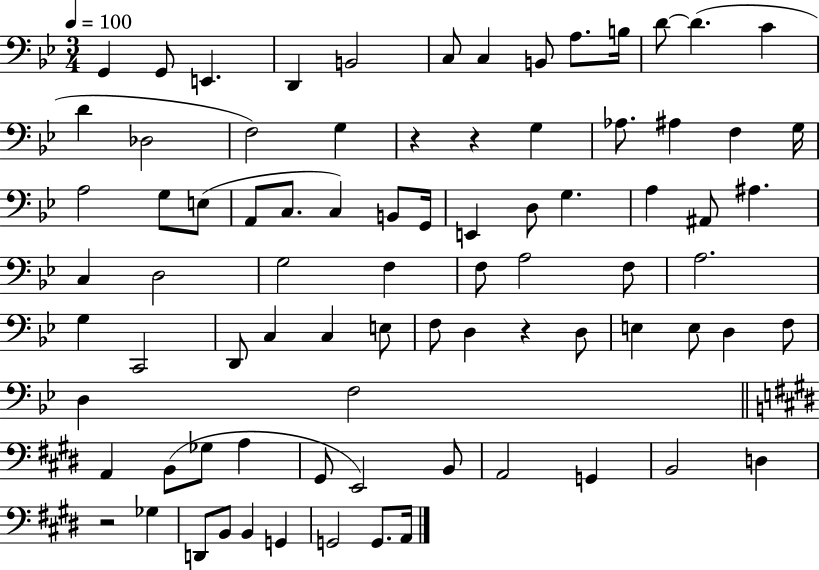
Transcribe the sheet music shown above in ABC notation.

X:1
T:
M:3/4
L:1/8
Q:1/4=100
K:Bb clef=bass
G,,2 G,, =E,,3 | D,,2 =B,,4 | C, C,2 =B,, A,3/2 =B,/2 | D- (D3 C2 |
D2 _D,4 | F,4) G,2 | z2 z2 G,2 | _A,3/2 ^A,2 F,2 G,/2 |
A,4 G, (=E, | A,, C,3/2 C,2) =B,, G,,/2 | =E,,2 D, G,3 | A,2 ^A,, ^A,3 |
C,2 D,4 | G,4 F,2 | F, A,4 F, | A,6 |
G,2 C,,4 | D,, C,2 C,2 =E, | F, D,2 z2 D, | =E,2 =E, D,2 F, |
D,2 F,4 ||
K:E clef=bass
A,,2 (B,, _G, A,2 | G,, E,,4) B,, | A,,4 =G,,2 | B,,4 =D,2 |
z4 _G,2 | =D,, B,, B,,2 =G,,2 | =G,,4 =G,,3/2 A,,/2 |]